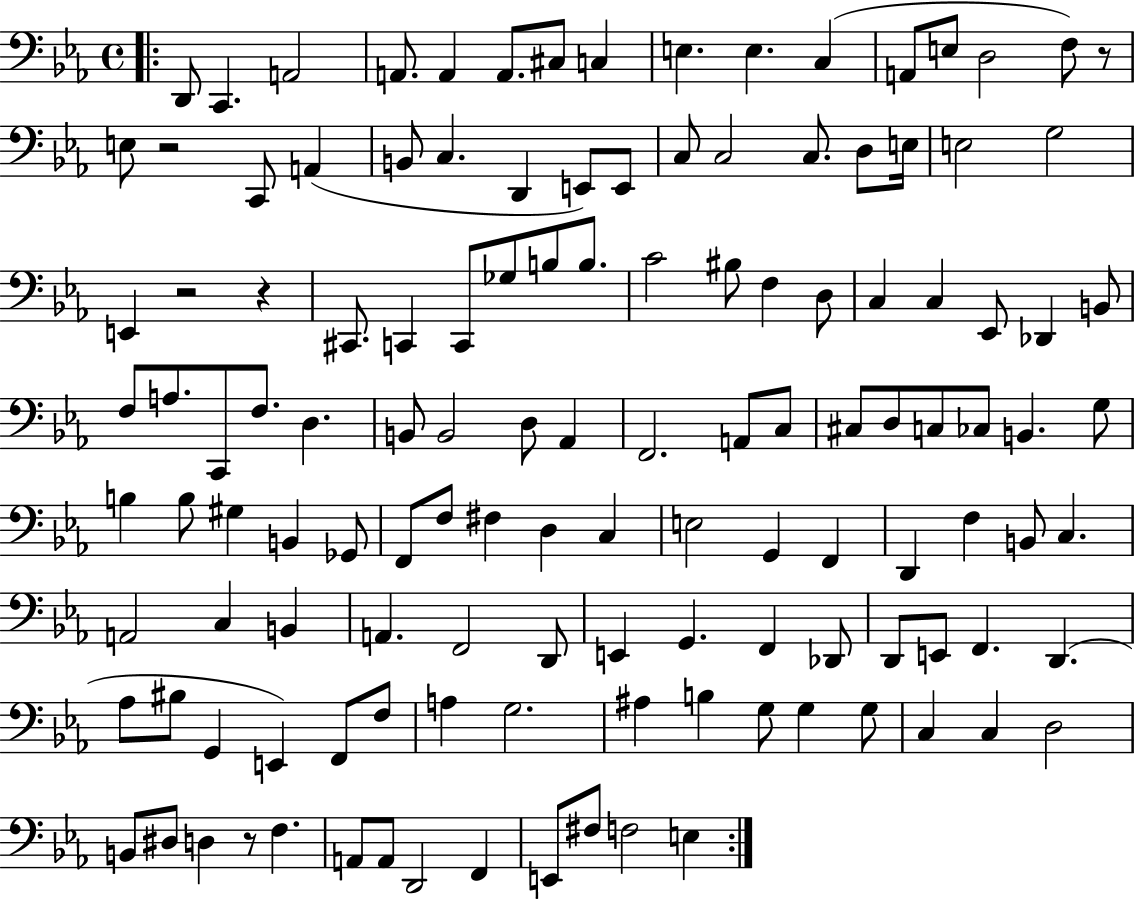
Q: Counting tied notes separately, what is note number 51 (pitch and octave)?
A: D3